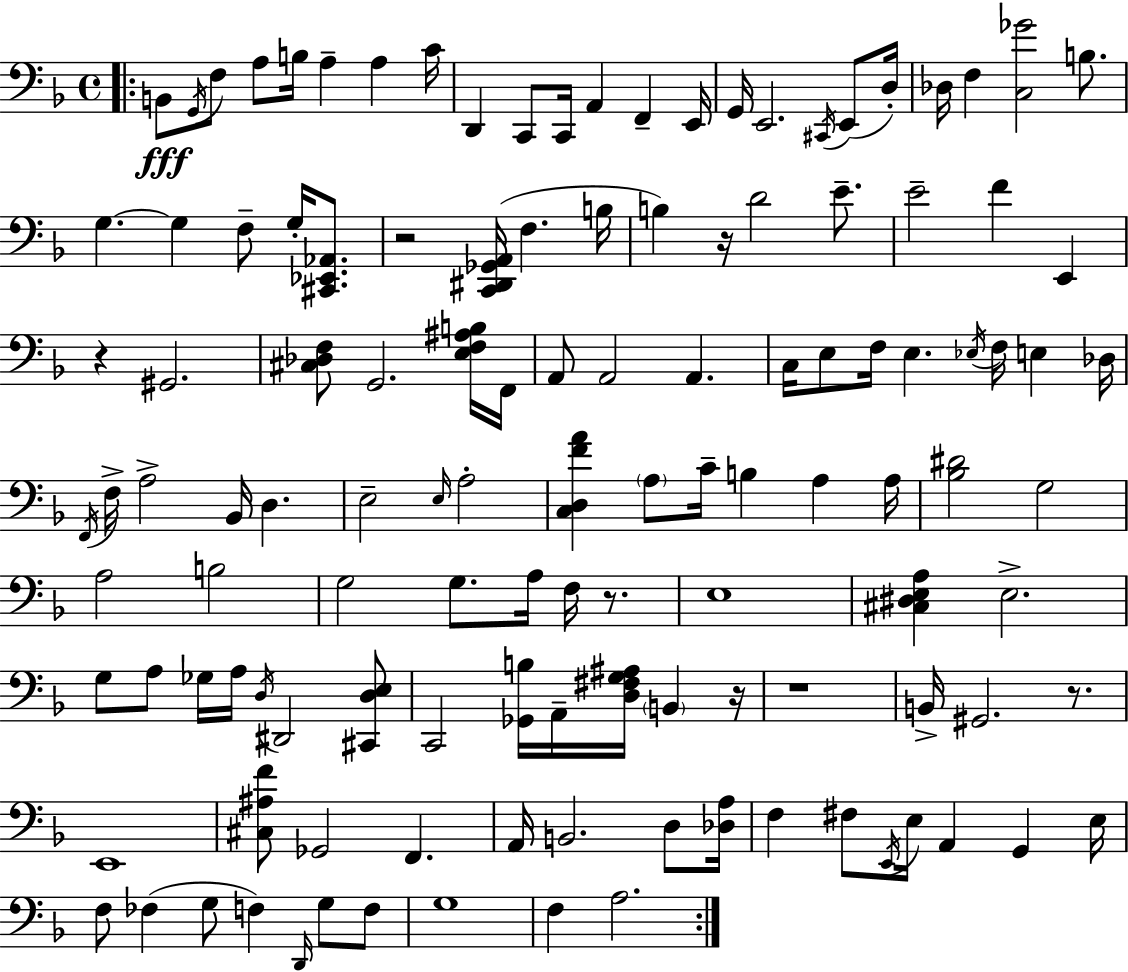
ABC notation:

X:1
T:
M:C
L:1/8
K:F clef=bass
|: !fff!=B,, {/G,,/2} F, A, =B,/2 !tenuto!A,2 A,2 C/2 | D,,2 C,, C,,/2 A,,2 !tenuto!F,,2 E,,/2 | G,,/2 E,,6 {/^C,,/2} (E,, .D,/2) | _D,/2 F,2 [C,_G]4 =B,3/2 |
G,3- G,2 !tenuto!F, .G,/2 [^C,,_E,,_A,,]3/2 | z4 ([C,,^D,,_G,,A,,]/2 F,3 =B,/2 | =B,2) z/2 D4 !tenuto!E3/2 | !tenuto!E4 F2 E,,2 |
z2 ^G,,6 | [^C,_D,F,] G,,6 [E,F,^A,=B,]/2 F,,/2 | A,, A,,4 A,,3 | C,/2 E, F,/2 E,3 {/_E,/2} F,/2 =E,2 _D,/2 |
{/F,,/2} !accent!F,/2 !accent!A,4 B,,/2 D,3 | !tenuto!E,4 {E,/2} .A,4 | [C,D,FA]2 A, !tenuto!C/2 =B,2 A,2 A,/2 | [B,^D]4 G,4 |
A,4 =B,4 | G,4 G,3/2 A,/2 F,/2 z3/2 | E,8 | [^C,^D,E,A,]2 !accent!E,6 |
G, A, _G,/2 A,/2 {/D,/2} ^D,,4 [^C,,=D,E,] | C,,4 [_G,,=B,]/2 !tenuto!A,,/2 [D,^F,=G,^A,]/2 =B,,2 z/2 | z8 | !accent!=B,,/2 ^G,,6 z3/2 |
E,,8 | [^C,^A,F] _G,,4 F,,3 | A,,/2 =B,,6 D, [_D,A,]/2 | F,2 ^F, {/E,,/2} E,/2 A,,2 G,,2 E,/2 |
F, (_F,2 G, =F,2) {D,,/2} G, =F, | G,8 | F,2 A,6 :|